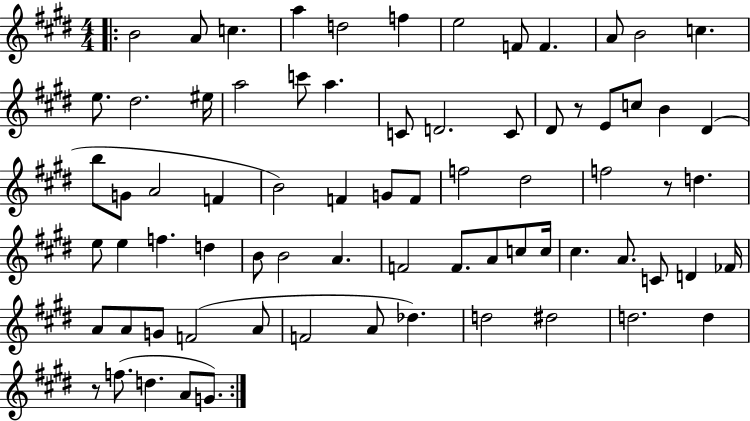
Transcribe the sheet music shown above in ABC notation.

X:1
T:
M:4/4
L:1/8
K:E
|: B4 A =c3 | a2 =d4 =f2 | e4 =F =F3 | A B4 =c3 |
e3/2 d6 ^e/2 | a4 =c' a3 | =C =D6 =C | D z E =c B2 (D2 |
b =G A4 =F2 | B4) =F2 =G =F | =f4 d4 | =f4 z =d3 |
e e2 =f3 =d2 | B B4 A3 | =F4 =F3/2 A =c =c/2 | c3 A3/2 =C =D2 _F/2 |
A A =G (=F4 A | =F4 A _d3) | =d4 ^d4 | =d6 =d2 |
z (=f3/2 =d3 A =G3/2) :|